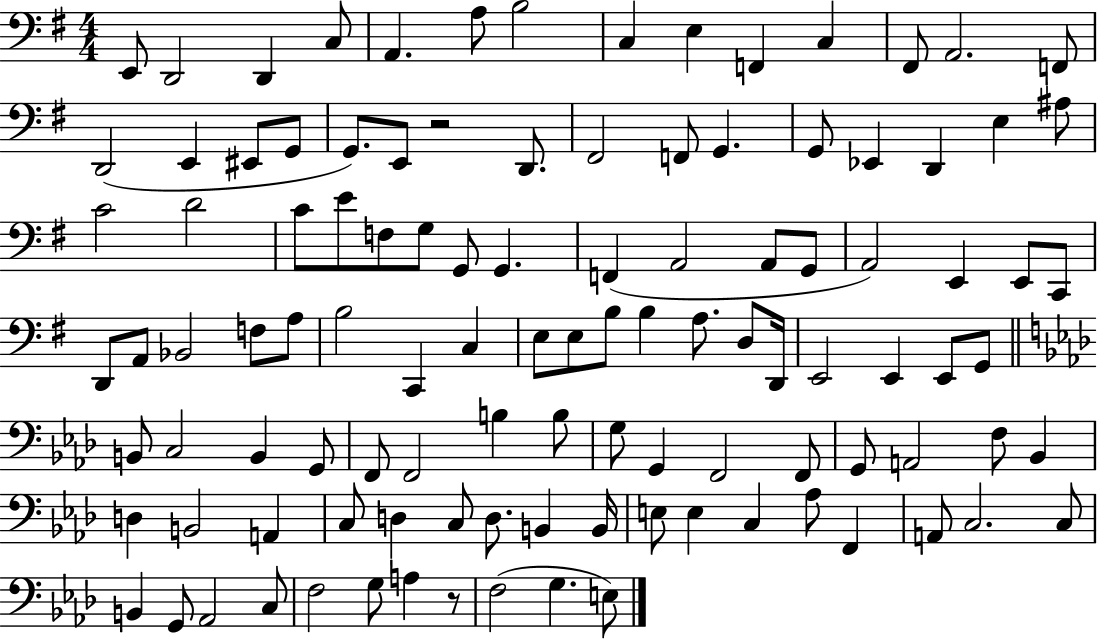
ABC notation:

X:1
T:
M:4/4
L:1/8
K:G clef=bass
E,, D,,4 D,,2 C, | A,,3 A, B,4 | C,2 E,2 =F,,2 C,2 | F,, A,,6 =F,, |
(D,,4 E,,2 ^E,, G,, | G,,3/2) E,, z4 D,,3/2 | F,,4 =F,, G,,3 | G,, _E,,2 D,,2 =E,2 ^A, |
C4 D4 | C E =F, G, G,, G,,3 | (=F,,2 A,,4 A,, G,, | A,,4) E,,2 E,, C,, |
D,, A,, _B,,4 =F, A, | B,4 C,,2 C,2 | E, E, B, B,2 A,3/2 D, D,,/2 | E,,4 E,,2 E,, G,, ||
K:Fm clef=bass
=B,, C,4 =B,,2 G,, | F,, F,,4 =B,2 =B, | G, G,,2 F,,4 F,, | G,, =A,,4 F, B,,2 |
=D,2 =B,,4 =A,,2 | C, =D,2 C, =D,3/2 =B,,2 =B,,/2 | =E, =E,2 C,2 A, F,,2 | =A,, C,6 C, |
=B,,2 G,, A,,4 C, | F,4 G, =A,2 z | (F,4 G,3 =E,) |]